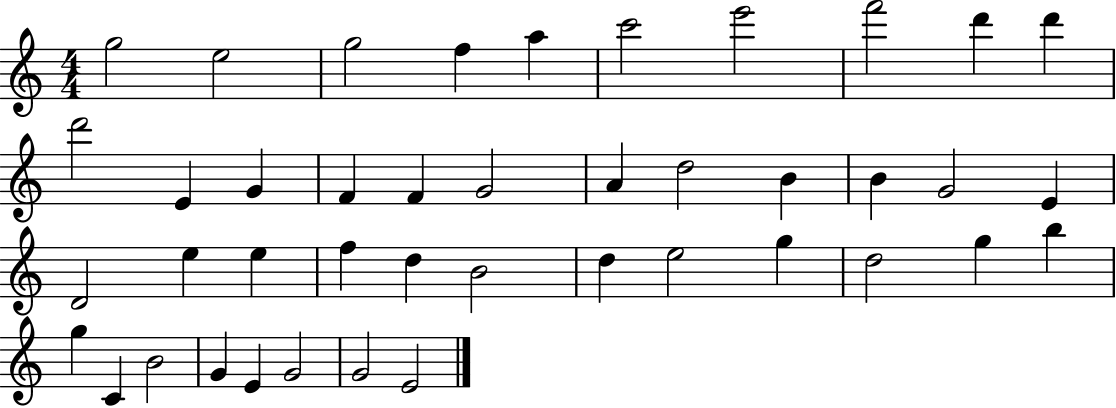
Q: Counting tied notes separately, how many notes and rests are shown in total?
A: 42